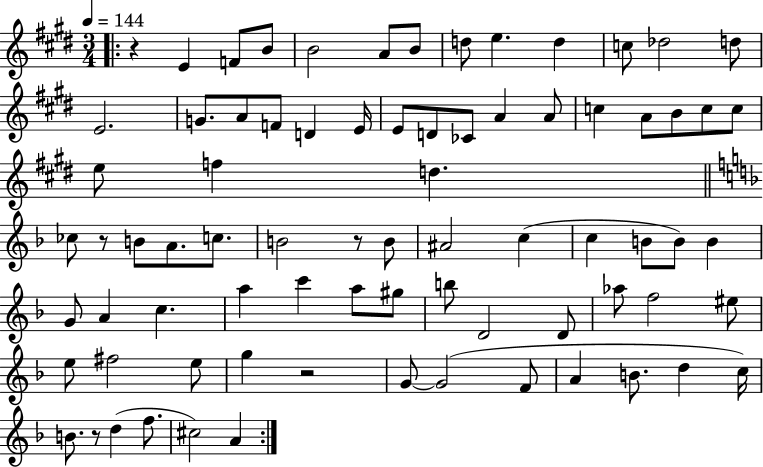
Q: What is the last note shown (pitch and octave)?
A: A4